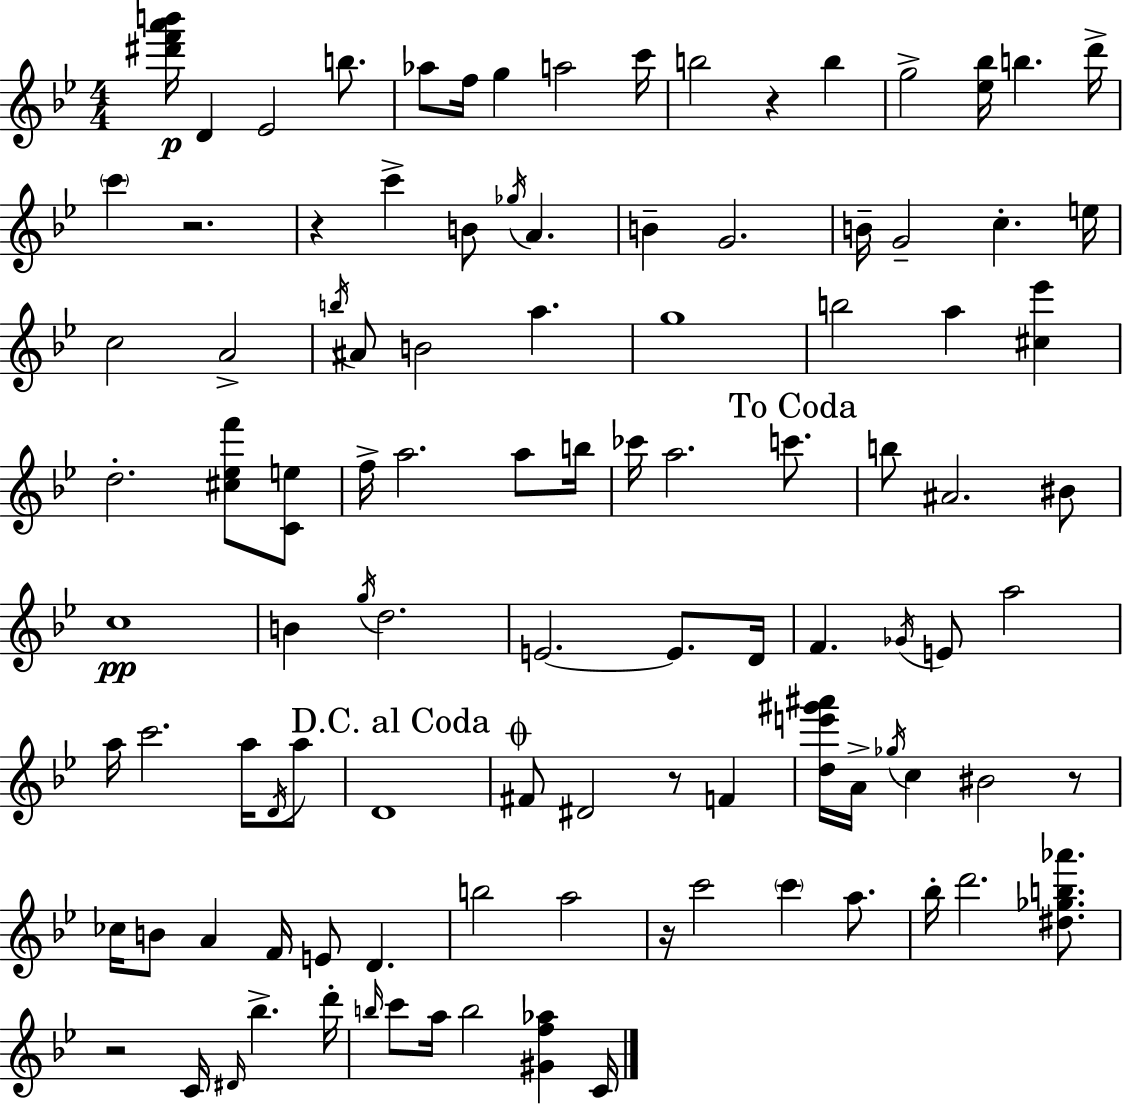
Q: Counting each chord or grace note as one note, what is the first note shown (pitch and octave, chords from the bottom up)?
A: [D#6,F6,A6,B6]